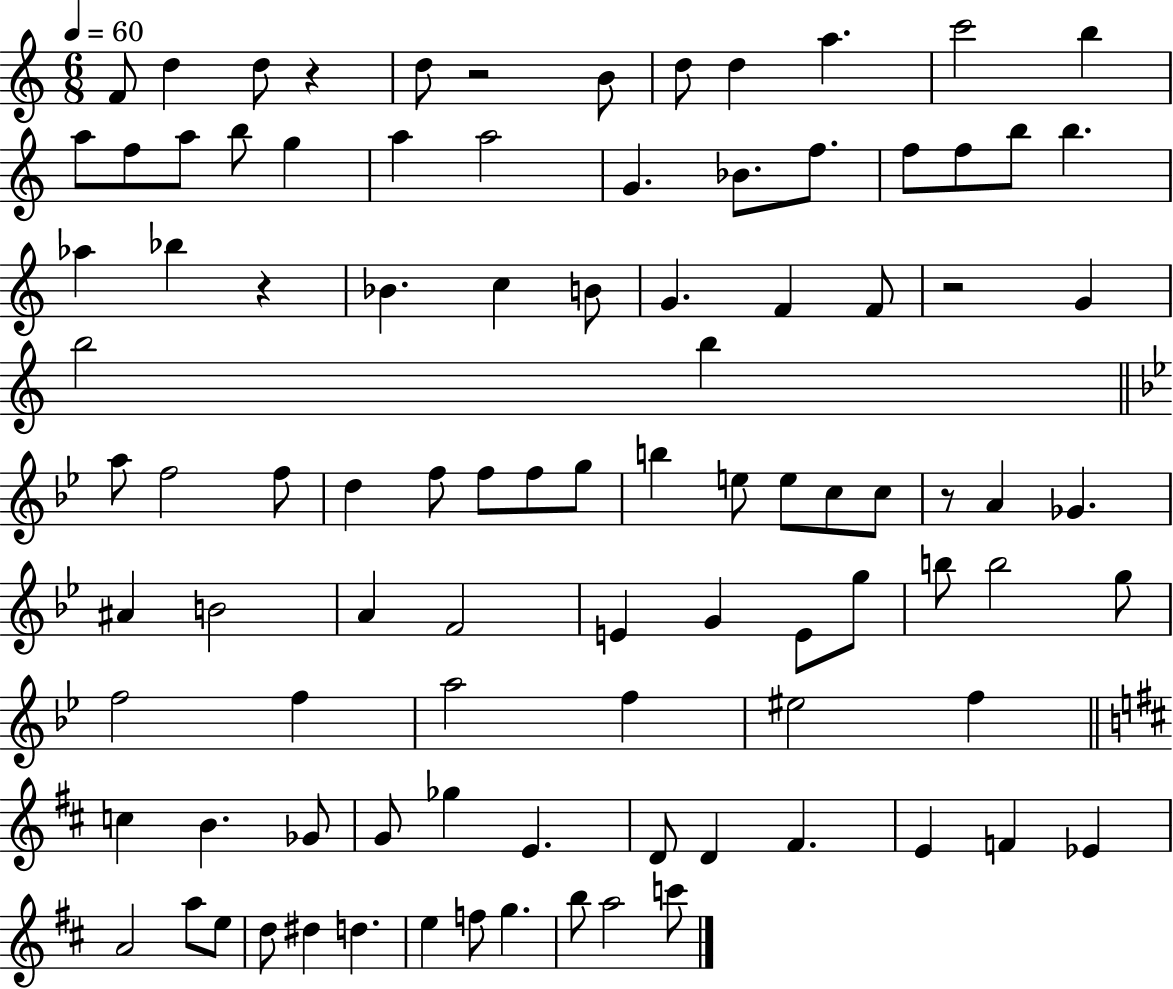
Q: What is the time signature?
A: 6/8